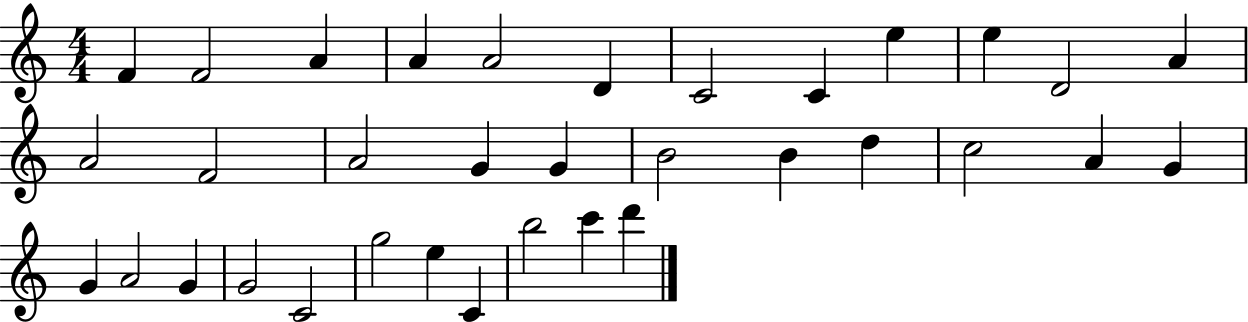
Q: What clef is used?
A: treble